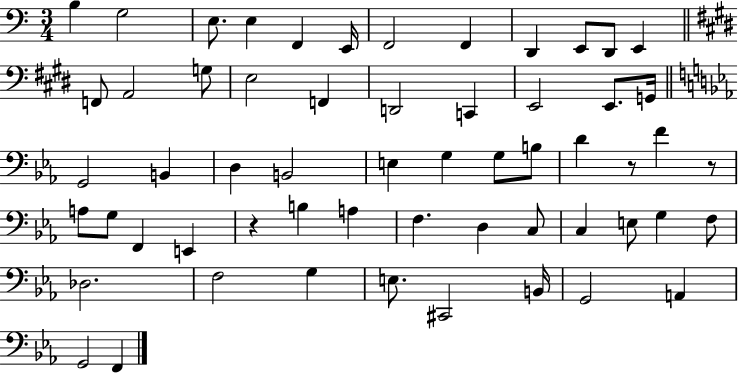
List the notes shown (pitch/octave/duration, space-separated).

B3/q G3/h E3/e. E3/q F2/q E2/s F2/h F2/q D2/q E2/e D2/e E2/q F2/e A2/h G3/e E3/h F2/q D2/h C2/q E2/h E2/e. G2/s G2/h B2/q D3/q B2/h E3/q G3/q G3/e B3/e D4/q R/e F4/q R/e A3/e G3/e F2/q E2/q R/q B3/q A3/q F3/q. D3/q C3/e C3/q E3/e G3/q F3/e Db3/h. F3/h G3/q E3/e. C#2/h B2/s G2/h A2/q G2/h F2/q